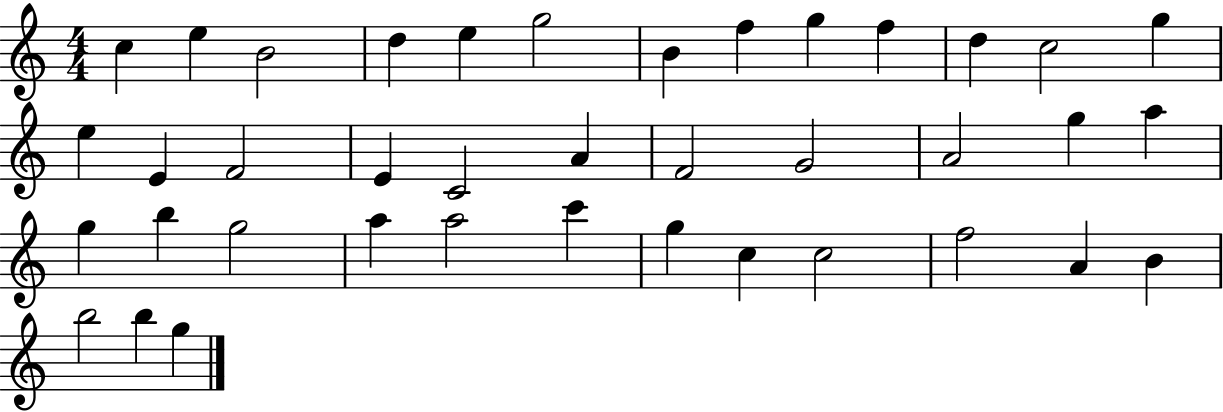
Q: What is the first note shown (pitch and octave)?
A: C5